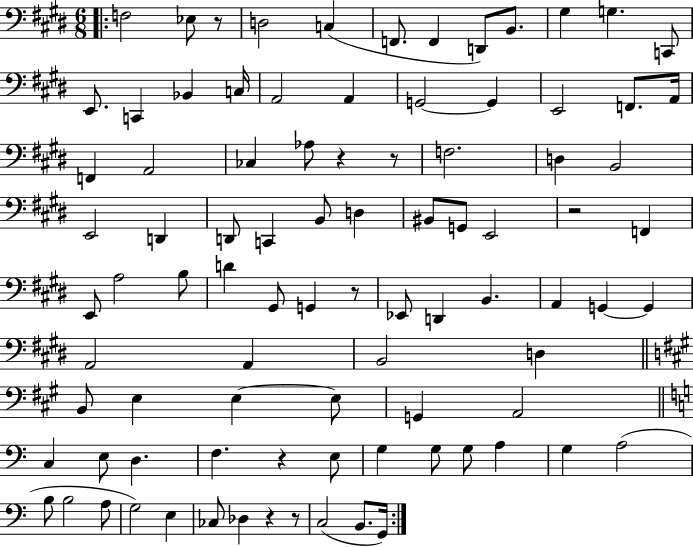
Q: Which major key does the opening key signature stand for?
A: E major